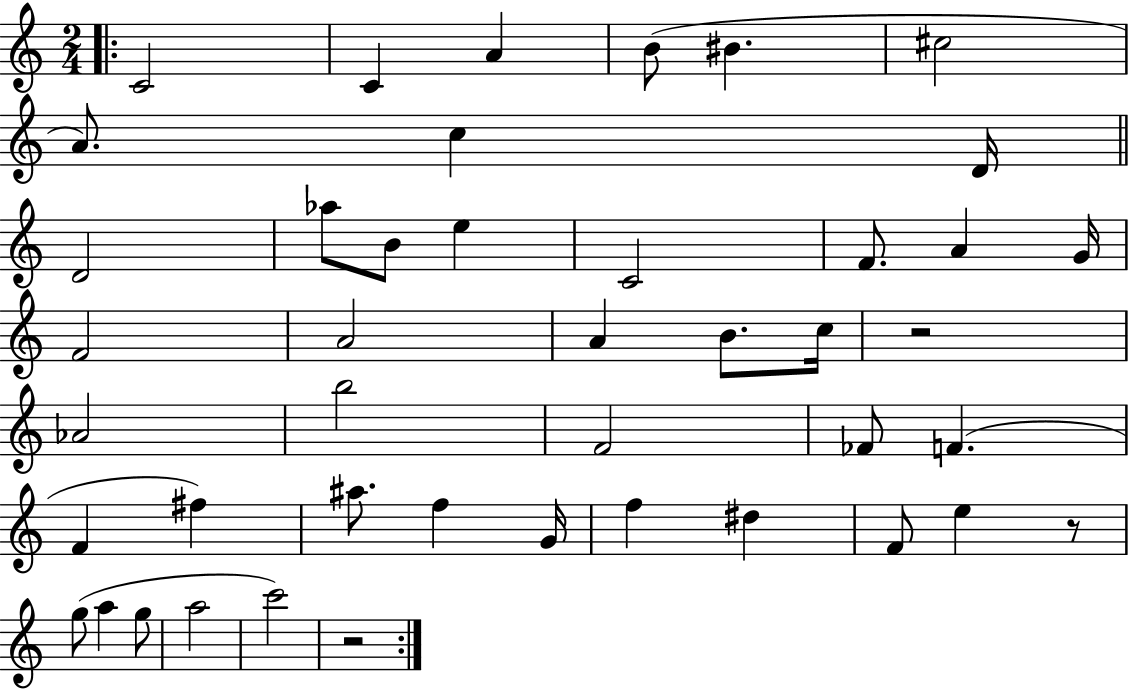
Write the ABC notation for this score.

X:1
T:
M:2/4
L:1/8
K:C
|: C4 | C2 A2 | (B ^B3 | ^c4 |
A3/2) c2 D/2 ||
K:C
D4 | _a B e2 | C4 | F3/2 A2 G/2 |
F4 | A4 | A2 B3/2 c/2 | z4 |
_A4 | b4 | F4 | _F (=F3 |
F2 ^f2) | ^a3/2 f2 G/2 | f2 ^d2 | F e2 z |
(g a2 g | a4 | c'4) | z4 :|